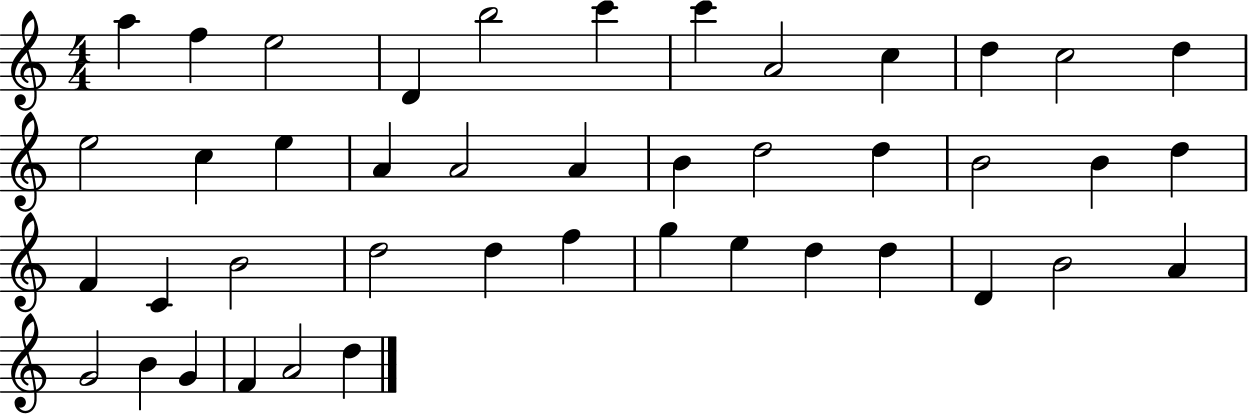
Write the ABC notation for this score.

X:1
T:
M:4/4
L:1/8
K:C
a2 f2 e4 | D2 b4 c'2 | c'2 A4 c2 | d2 c4 d2 |
e4 c2 e2 | A2 A4 A2 | B2 d4 d2 | B4 B2 d2 |
F2 C2 B4 | d4 d2 f2 | g2 e2 d2 d2 | D2 B4 A2 |
G4 B2 G2 | F2 A4 d2 |]